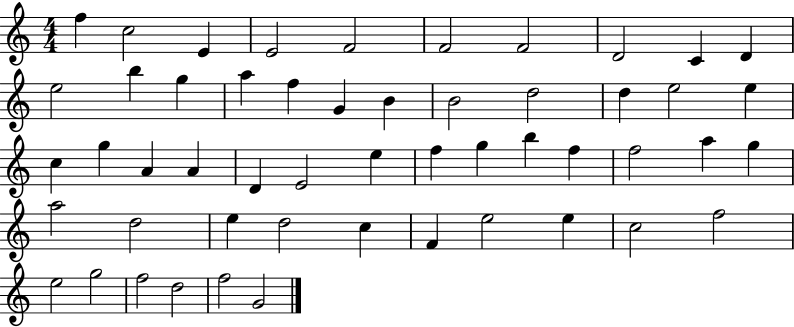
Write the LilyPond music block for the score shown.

{
  \clef treble
  \numericTimeSignature
  \time 4/4
  \key c \major
  f''4 c''2 e'4 | e'2 f'2 | f'2 f'2 | d'2 c'4 d'4 | \break e''2 b''4 g''4 | a''4 f''4 g'4 b'4 | b'2 d''2 | d''4 e''2 e''4 | \break c''4 g''4 a'4 a'4 | d'4 e'2 e''4 | f''4 g''4 b''4 f''4 | f''2 a''4 g''4 | \break a''2 d''2 | e''4 d''2 c''4 | f'4 e''2 e''4 | c''2 f''2 | \break e''2 g''2 | f''2 d''2 | f''2 g'2 | \bar "|."
}